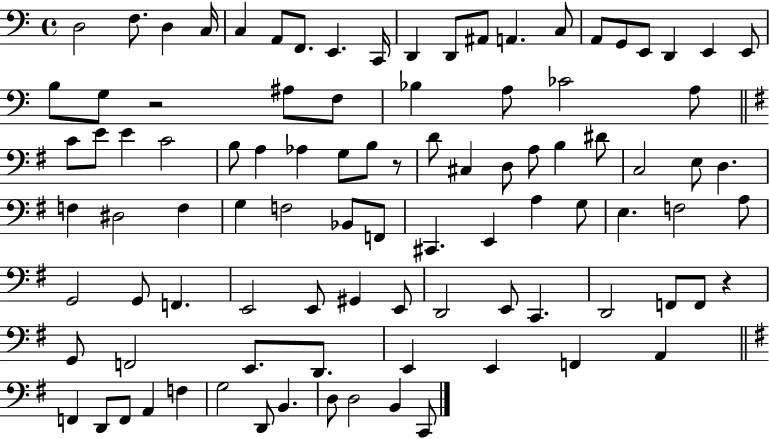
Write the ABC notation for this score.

X:1
T:
M:C
L:1/8
K:C clef=bass
D,4 F,3/2 D,2 C,/2 | C,2 A,, F,,3/2 E,,3 C,,/2 | D,,2 D,, ^A,, =A,,3 C, | A,, G,, E,, D,,2 E,,2 E,, |
B, G, z4 ^A, F, | _B,2 A, _C4 A, ||
K:G clef=bass
C E E2 C4 | B, A,2 _A,2 G, B, z | D ^C,2 D, A, B,2 ^D | C,4 E, D,3 |
=F,2 ^D,4 =F,2 | G,2 =F,4 _B,, =F,, | ^C,,3 E,,2 A,2 G, | E,3 =F,4 A, |
G,,4 G,, =F,,3 | E,,4 E,, ^G,,2 E,, | D,,4 E,, C,,3 | D,,4 =F,, =F,, z2 |
G,, =F,,4 E,,3/2 D,,3/2 | E,,2 E,,2 =F,,2 A,,2 ||
K:Em clef=bass
=F,,2 D,, =F,, A,,2 =F,2 | G,4 D,, B,,3 | D, D,4 B,,2 C,, |]